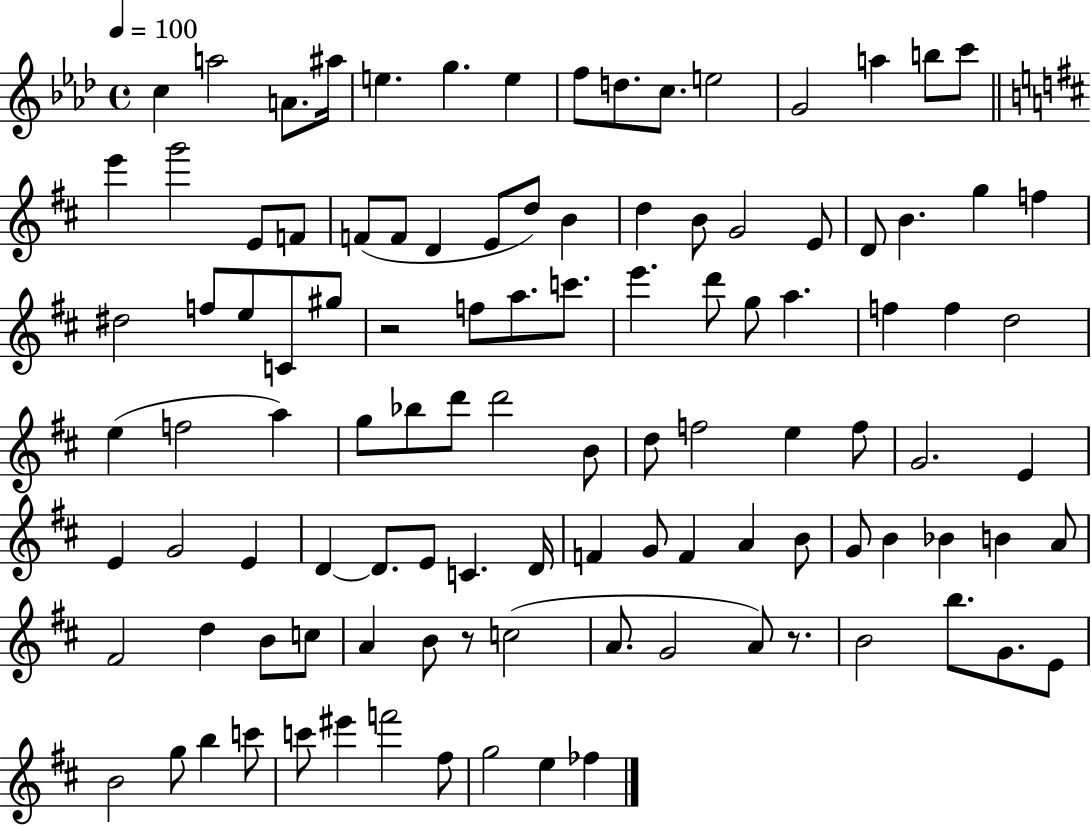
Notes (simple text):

C5/q A5/h A4/e. A#5/s E5/q. G5/q. E5/q F5/e D5/e. C5/e. E5/h G4/h A5/q B5/e C6/e E6/q G6/h E4/e F4/e F4/e F4/e D4/q E4/e D5/e B4/q D5/q B4/e G4/h E4/e D4/e B4/q. G5/q F5/q D#5/h F5/e E5/e C4/e G#5/e R/h F5/e A5/e. C6/e. E6/q. D6/e G5/e A5/q. F5/q F5/q D5/h E5/q F5/h A5/q G5/e Bb5/e D6/e D6/h B4/e D5/e F5/h E5/q F5/e G4/h. E4/q E4/q G4/h E4/q D4/q D4/e. E4/e C4/q. D4/s F4/q G4/e F4/q A4/q B4/e G4/e B4/q Bb4/q B4/q A4/e F#4/h D5/q B4/e C5/e A4/q B4/e R/e C5/h A4/e. G4/h A4/e R/e. B4/h B5/e. G4/e. E4/e B4/h G5/e B5/q C6/e C6/e E#6/q F6/h F#5/e G5/h E5/q Fb5/q